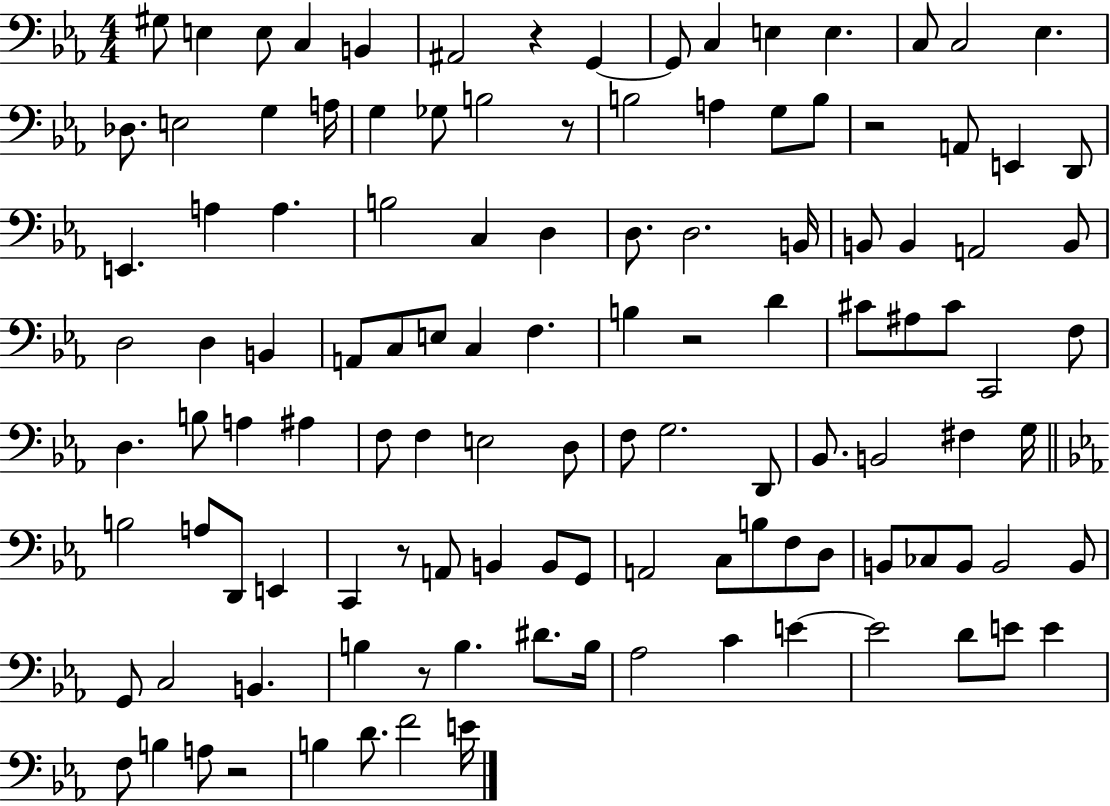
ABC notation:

X:1
T:
M:4/4
L:1/8
K:Eb clef=bass
^G, =E,2 =E, C,2 =B,,2 | ^A,,4 z2 G,,2- | G,, C,2 =E,2 =E,3 | C, C,4 E,3 |
_D,3/2 =E,4 G,2 =A,/2 | G,2 _G, =B,4 z | =B,4 =A,2 G, =B, | z4 =A,, =E,,2 D,, |
=E,,3 =A,2 =A,3 | =B,4 C,2 D,2 | D,3/2 D,6 =B,,/2 | =B,, =B,,2 =A,,4 =B,, |
D,4 D,2 =B,,2 | =A,, C, =E, C,2 F,3 | =B,2 z4 D2 | ^C ^A, ^C =C,,4 F, |
D,3 =B, =A,2 ^A,2 | F, F,2 =E,4 D, | F, G,6 D,, | B,,3/2 =B,,4 ^F,2 G,/2 ||
K:Cm clef=bass
=B,4 =A, D,, =E,,2 | C,,2 z =A,, =B,,2 =B,, G,, | =A,,4 C, =B, F, D, | =B,, _C, =B,, =B,,4 =B,, |
G,, C,4 =B,,3 | =B,2 z =B,3 ^D3/2 =B,/2 | A,4 C2 =E2- | =E4 D =E =E2 |
F, =B,2 =A, z4 | =B,2 D3/2 F4 =E/2 |]